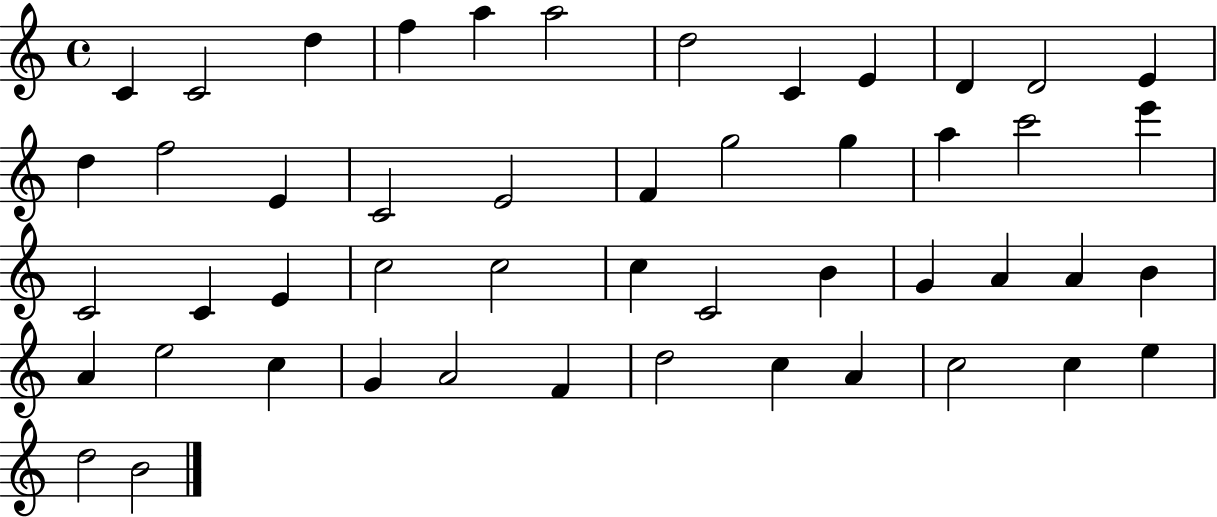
C4/q C4/h D5/q F5/q A5/q A5/h D5/h C4/q E4/q D4/q D4/h E4/q D5/q F5/h E4/q C4/h E4/h F4/q G5/h G5/q A5/q C6/h E6/q C4/h C4/q E4/q C5/h C5/h C5/q C4/h B4/q G4/q A4/q A4/q B4/q A4/q E5/h C5/q G4/q A4/h F4/q D5/h C5/q A4/q C5/h C5/q E5/q D5/h B4/h